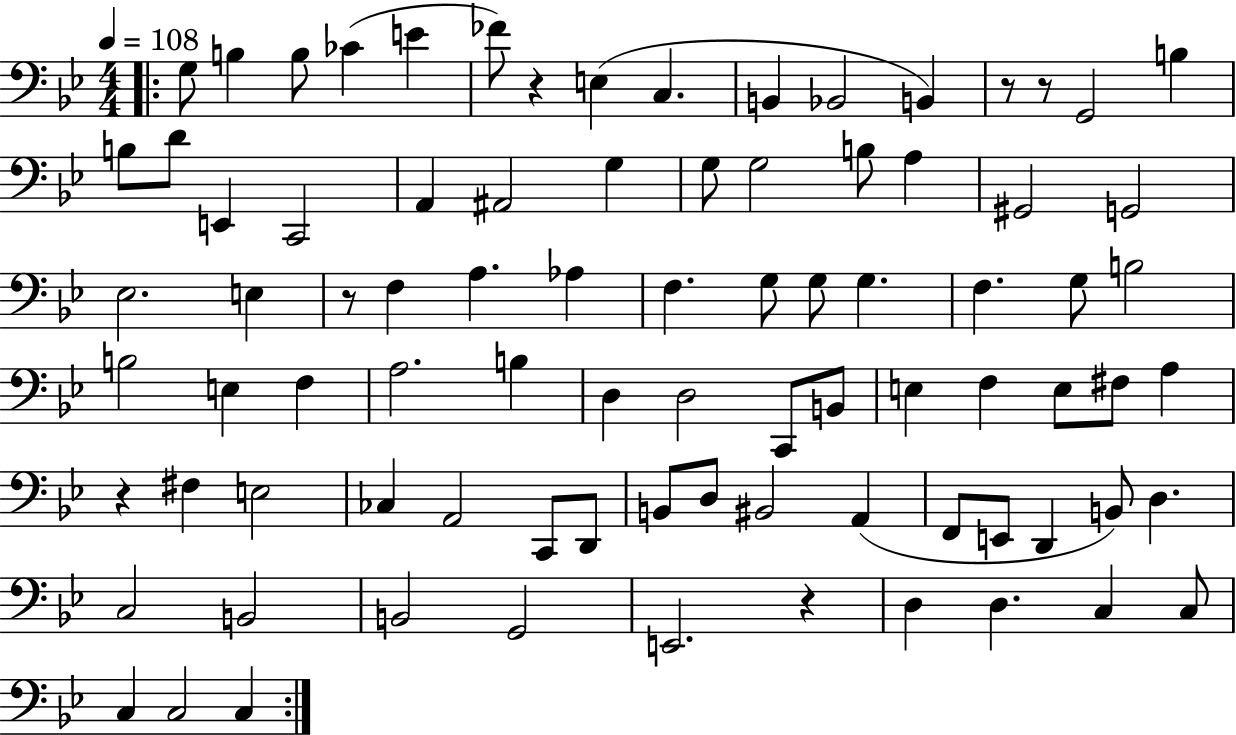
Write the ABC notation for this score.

X:1
T:
M:4/4
L:1/8
Q:1/4=108
K:Bb clef=bass
|: G, =B,2 =B, (_C2 =E2 | _F) z2 (=E,2 C,3 | =B,,2 _B,,4 =B,,2) | z z G,,4 =B,2 |
=B, D =E,,2 C,,4 | A,,2 ^A,,4 G,2 | G, G,4 =B, A,2 | ^G,,4 =G,,4 |
E,6 =E,2 | z F,2 A,3 _A,2 | F,3 G, G, G,3 | F,3 G, =B,4 |
=B,4 =E,2 F,2 | A,6 =B,2 | D,2 D,4 C,, =B,, | =E,2 F,2 =E, ^F, A,2 |
z2 ^F,2 =E,4 | _C,2 A,,4 =C,, D,, | =B,, D, ^B,,4 (A,,2 | F,, =E,, D,,2 =B,,) D,3 |
C,4 =B,,4 | =B,,4 G,,4 | =E,,6 z2 | D,2 D,3 C,2 C, |
C,2 C,4 C,2 :|